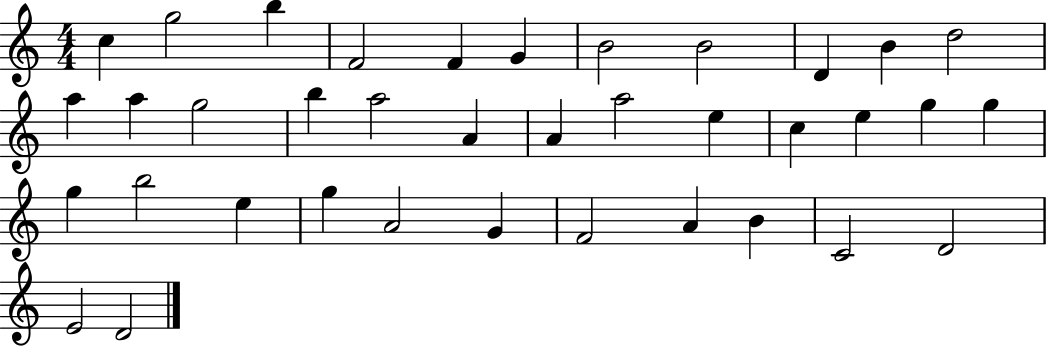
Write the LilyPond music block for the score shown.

{
  \clef treble
  \numericTimeSignature
  \time 4/4
  \key c \major
  c''4 g''2 b''4 | f'2 f'4 g'4 | b'2 b'2 | d'4 b'4 d''2 | \break a''4 a''4 g''2 | b''4 a''2 a'4 | a'4 a''2 e''4 | c''4 e''4 g''4 g''4 | \break g''4 b''2 e''4 | g''4 a'2 g'4 | f'2 a'4 b'4 | c'2 d'2 | \break e'2 d'2 | \bar "|."
}